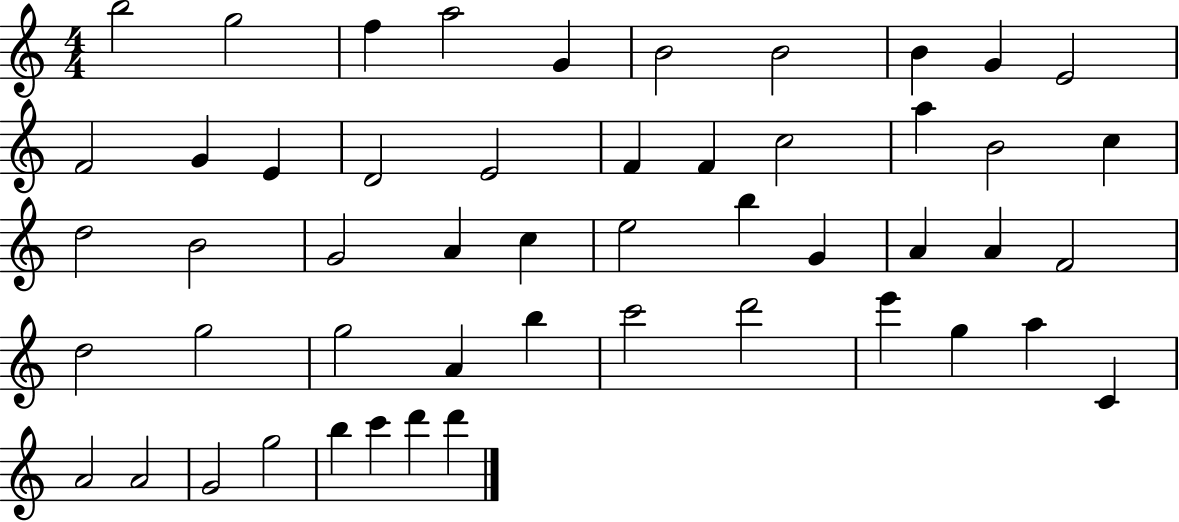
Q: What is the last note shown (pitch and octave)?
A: D6